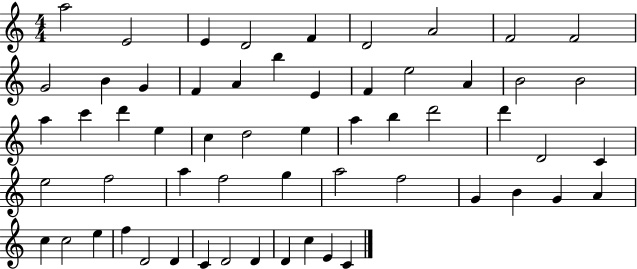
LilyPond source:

{
  \clef treble
  \numericTimeSignature
  \time 4/4
  \key c \major
  a''2 e'2 | e'4 d'2 f'4 | d'2 a'2 | f'2 f'2 | \break g'2 b'4 g'4 | f'4 a'4 b''4 e'4 | f'4 e''2 a'4 | b'2 b'2 | \break a''4 c'''4 d'''4 e''4 | c''4 d''2 e''4 | a''4 b''4 d'''2 | d'''4 d'2 c'4 | \break e''2 f''2 | a''4 f''2 g''4 | a''2 f''2 | g'4 b'4 g'4 a'4 | \break c''4 c''2 e''4 | f''4 d'2 d'4 | c'4 d'2 d'4 | d'4 c''4 e'4 c'4 | \break \bar "|."
}